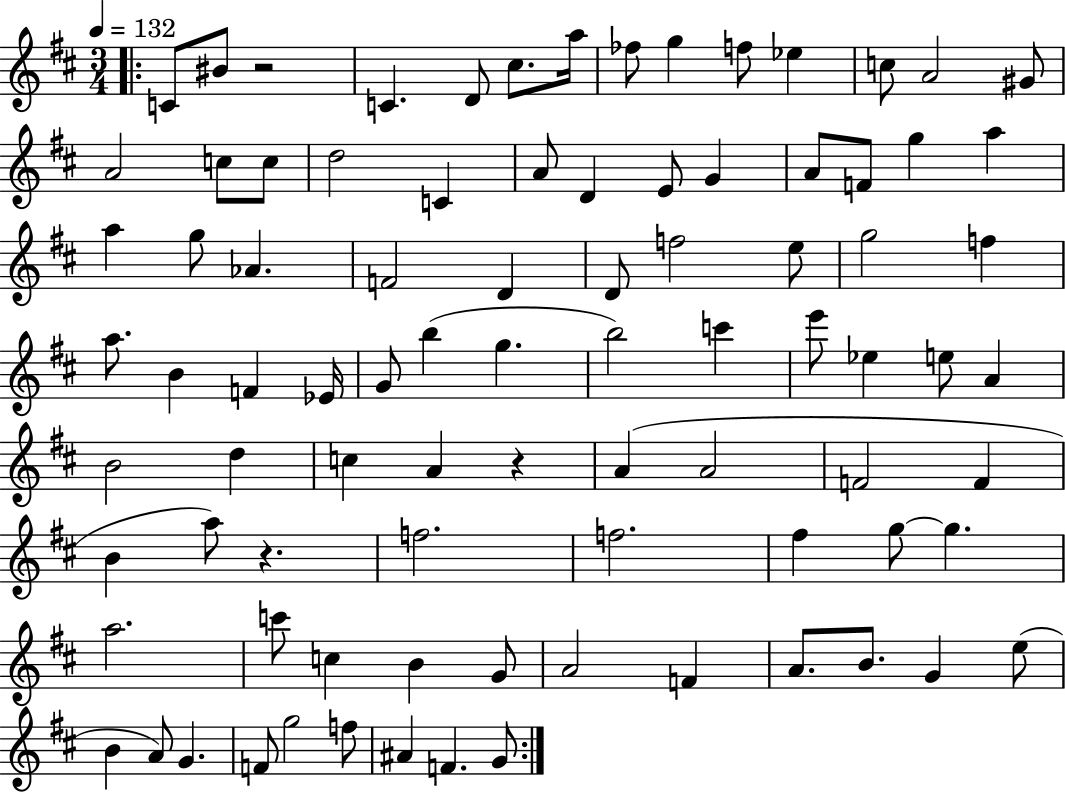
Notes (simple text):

C4/e B#4/e R/h C4/q. D4/e C#5/e. A5/s Fb5/e G5/q F5/e Eb5/q C5/e A4/h G#4/e A4/h C5/e C5/e D5/h C4/q A4/e D4/q E4/e G4/q A4/e F4/e G5/q A5/q A5/q G5/e Ab4/q. F4/h D4/q D4/e F5/h E5/e G5/h F5/q A5/e. B4/q F4/q Eb4/s G4/e B5/q G5/q. B5/h C6/q E6/e Eb5/q E5/e A4/q B4/h D5/q C5/q A4/q R/q A4/q A4/h F4/h F4/q B4/q A5/e R/q. F5/h. F5/h. F#5/q G5/e G5/q. A5/h. C6/e C5/q B4/q G4/e A4/h F4/q A4/e. B4/e. G4/q E5/e B4/q A4/e G4/q. F4/e G5/h F5/e A#4/q F4/q. G4/e